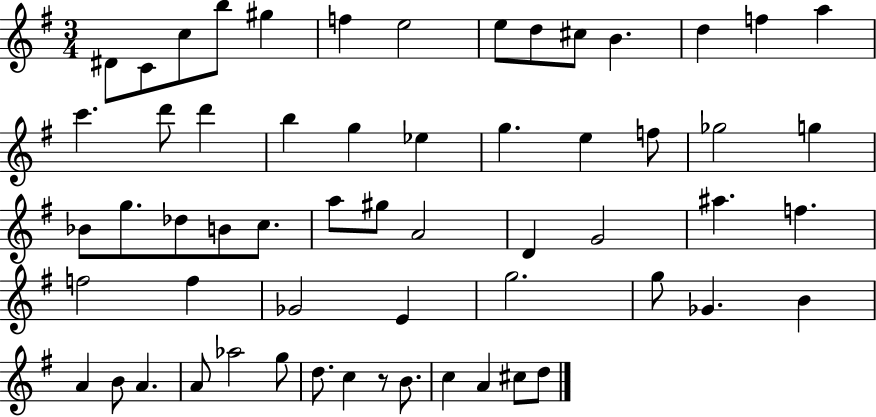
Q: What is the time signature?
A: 3/4